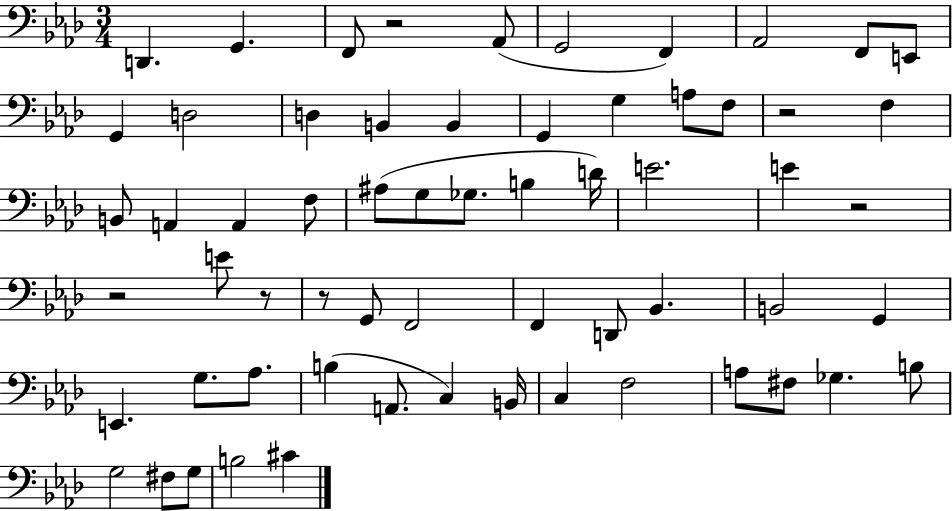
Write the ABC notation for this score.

X:1
T:
M:3/4
L:1/8
K:Ab clef=bass
=D,,3 G,,3 | F,, z4 (A,, | G,,4 F,,2) | A,,4 F,, =E,, |
G,,2 =D,4 | =D,2 =B,,2 =B,,2 | G,,2 G,2 =A, F, | z4 F,2 |
=B,, =A,,2 =A,,2 F, | (^A, G, _G,3/2 =B,2 =D/2) | =E6 | =E2 z4 |
z4 =E z | z G,, F,,4 | F,,2 =D,, B,,3 | =B,,4 G,,2 |
=E,,3 G,3/2 A,3/2 | (=B,2 =A,,3/2 C,2) =B,,/2 | C,2 F,4 | =A, ^F, _G,3 =B, |
G,4 ^F, G, | =B,4 ^C2 |]